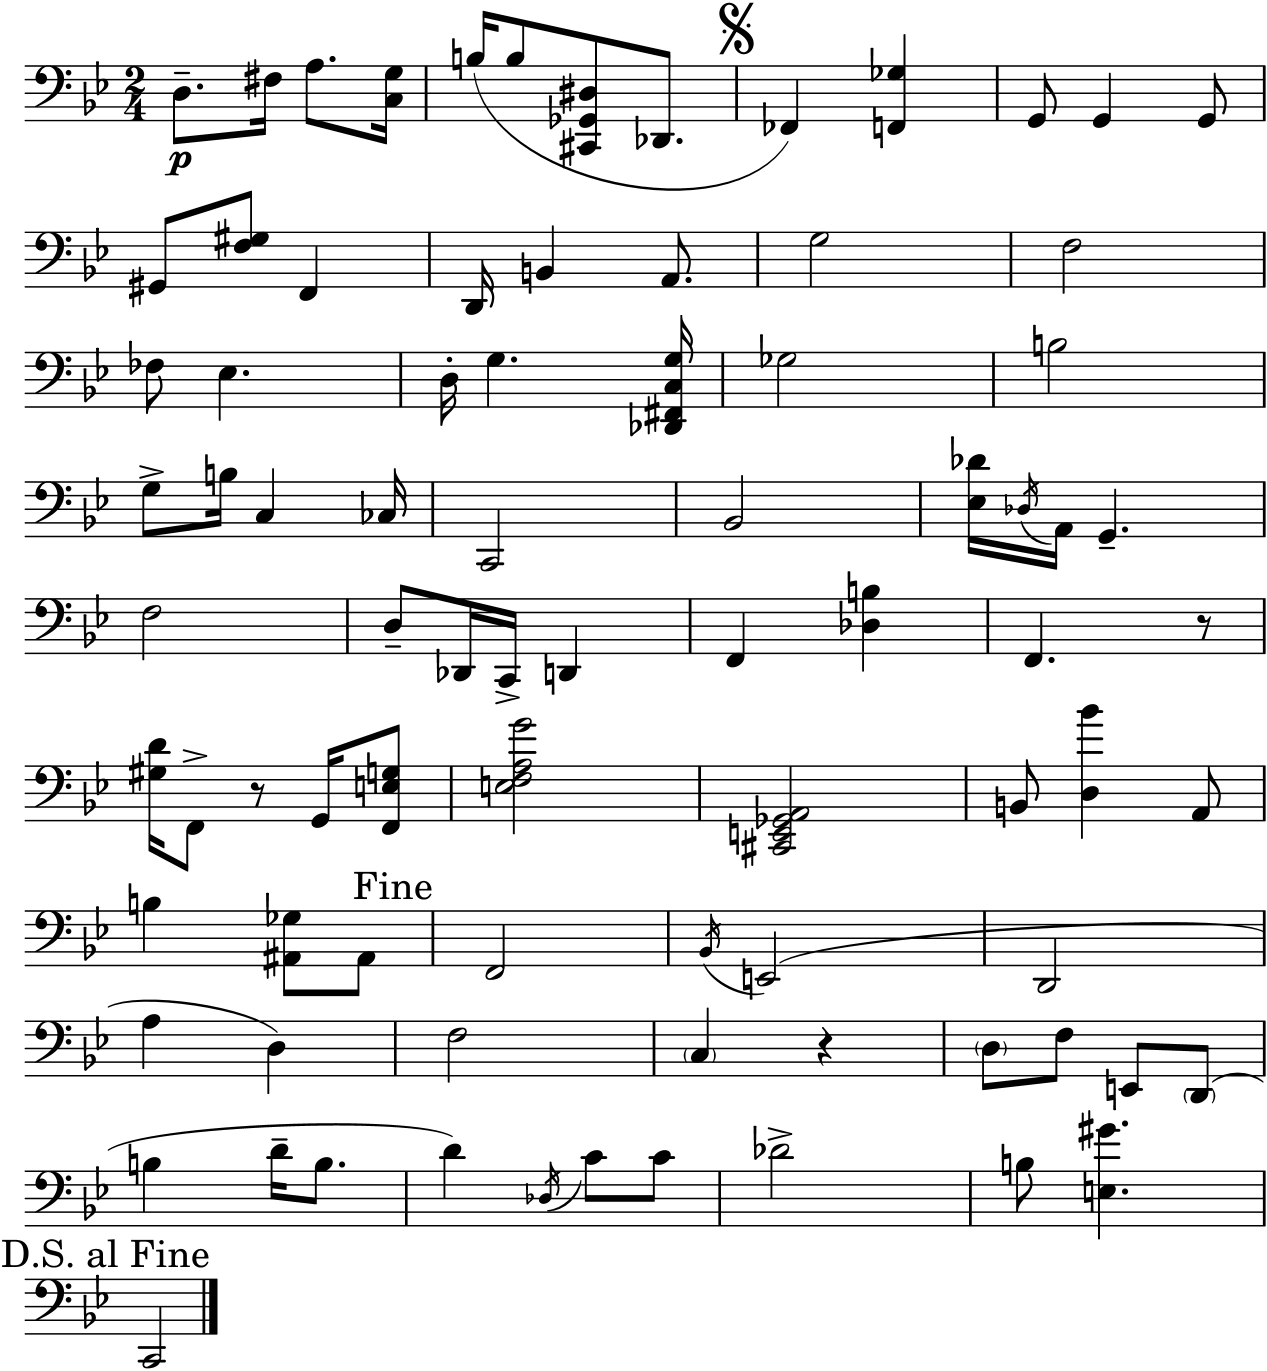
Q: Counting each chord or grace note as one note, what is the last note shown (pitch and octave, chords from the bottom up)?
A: C2